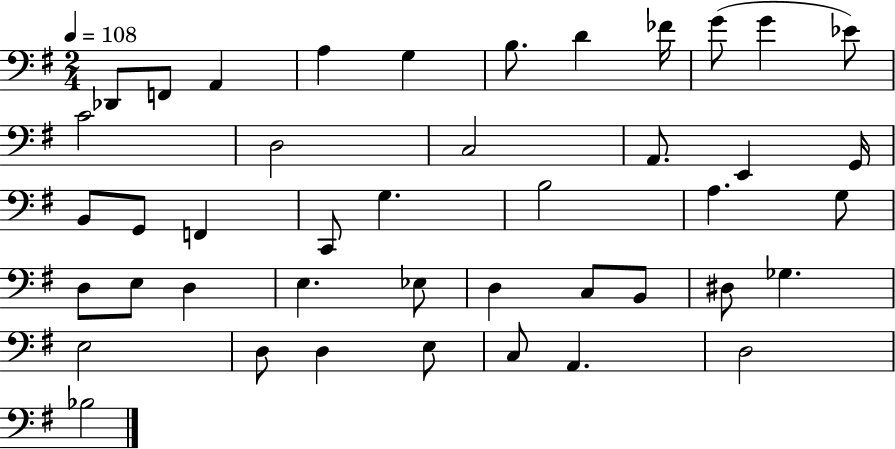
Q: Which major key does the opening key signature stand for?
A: G major